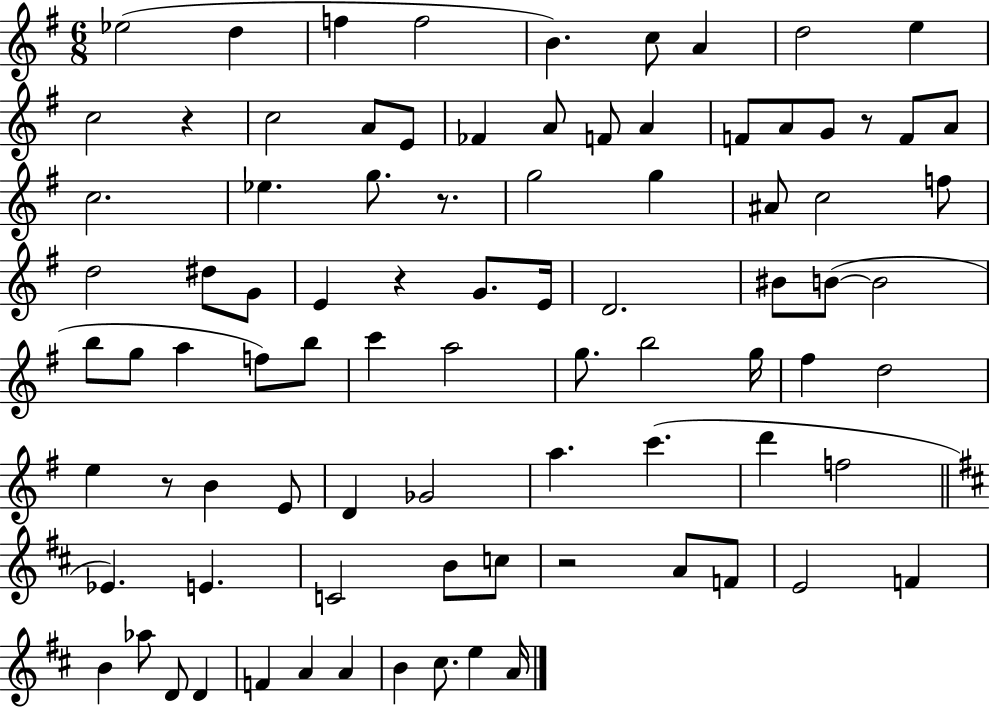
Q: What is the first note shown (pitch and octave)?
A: Eb5